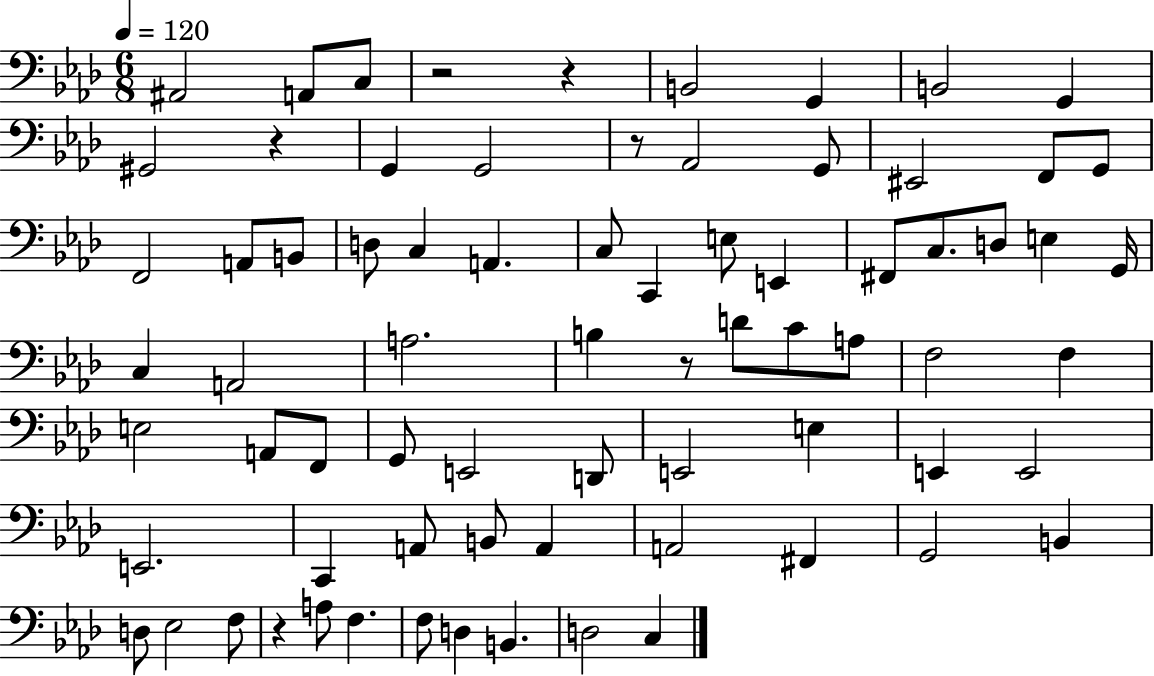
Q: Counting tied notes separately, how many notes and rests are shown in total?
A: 74